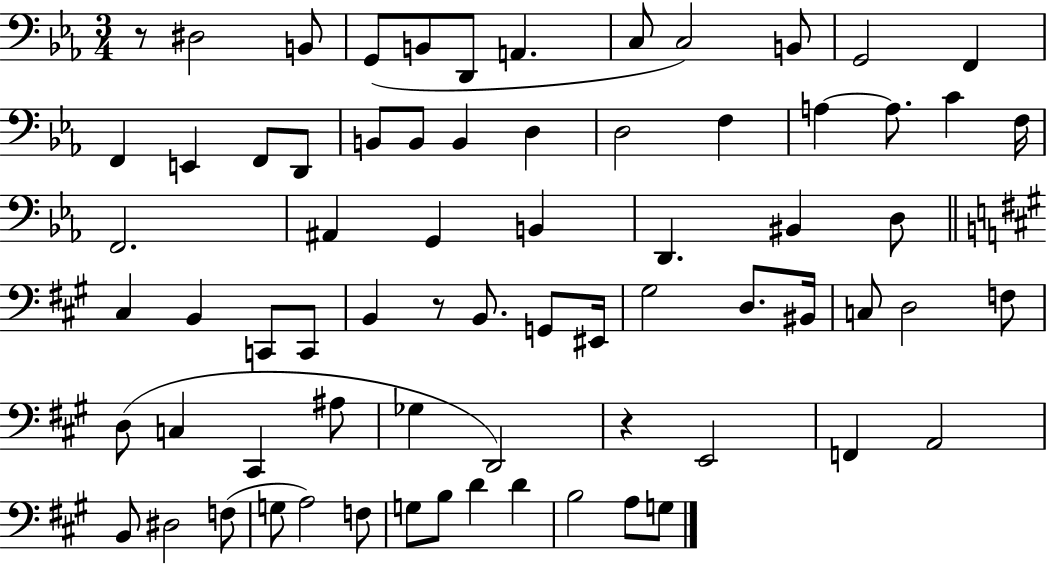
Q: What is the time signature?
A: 3/4